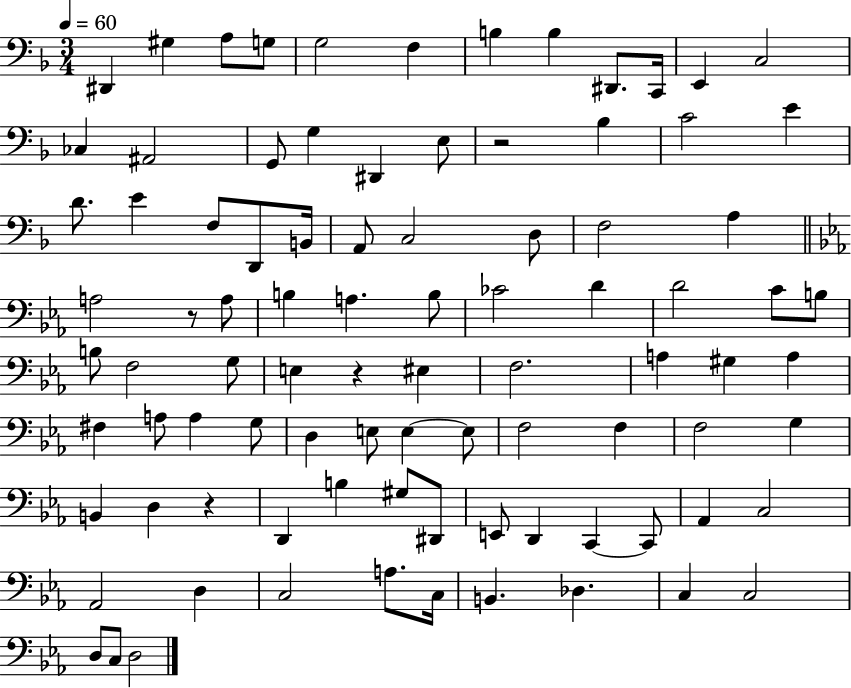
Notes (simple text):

D#2/q G#3/q A3/e G3/e G3/h F3/q B3/q B3/q D#2/e. C2/s E2/q C3/h Cb3/q A#2/h G2/e G3/q D#2/q E3/e R/h Bb3/q C4/h E4/q D4/e. E4/q F3/e D2/e B2/s A2/e C3/h D3/e F3/h A3/q A3/h R/e A3/e B3/q A3/q. B3/e Cb4/h D4/q D4/h C4/e B3/e B3/e F3/h G3/e E3/q R/q E#3/q F3/h. A3/q G#3/q A3/q F#3/q A3/e A3/q G3/e D3/q E3/e E3/q E3/e F3/h F3/q F3/h G3/q B2/q D3/q R/q D2/q B3/q G#3/e D#2/e E2/e D2/q C2/q C2/e Ab2/q C3/h Ab2/h D3/q C3/h A3/e. C3/s B2/q. Db3/q. C3/q C3/h D3/e C3/e D3/h